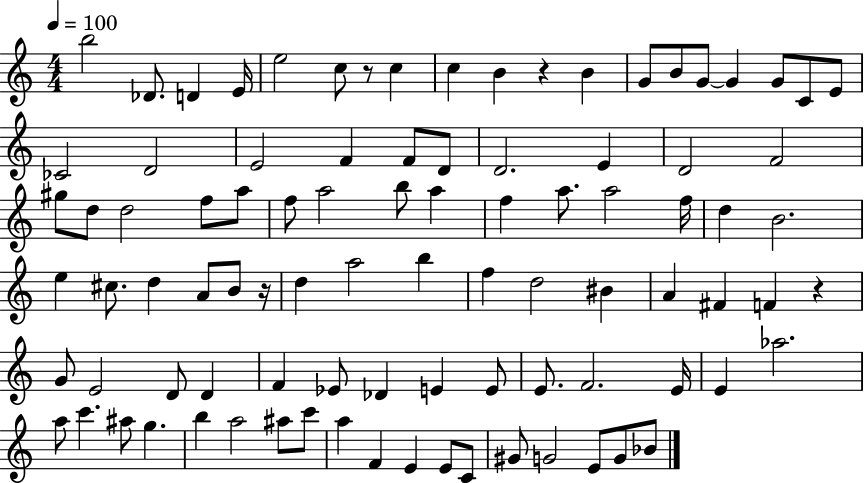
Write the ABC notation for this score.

X:1
T:
M:4/4
L:1/8
Q:1/4=100
K:C
b4 _D3/2 =D2 E/2 | e4 c z c2 | c2 B2 z2 B2 | G B G- G2 G C E |
_C4 D4 | E4 F2 F D | D6 E2 | D4 F4 |
^g d d4 f a | f a4 b a2 | f2 a3/2 a4 f/2 | d2 B6 |
e2 ^c3/2 d2 A B z/2 | d2 a4 b2 | f2 d4 ^B2 | A2 ^F2 =F2 z2 |
G E4 D D2 | F2 _E _D2 =E2 =E | E3/2 F6 E/2 | E2 _a6 |
a c'3 ^a g3 | b2 a4 ^a c' | a2 F2 E2 E C | ^G =G4 E =G _B |]